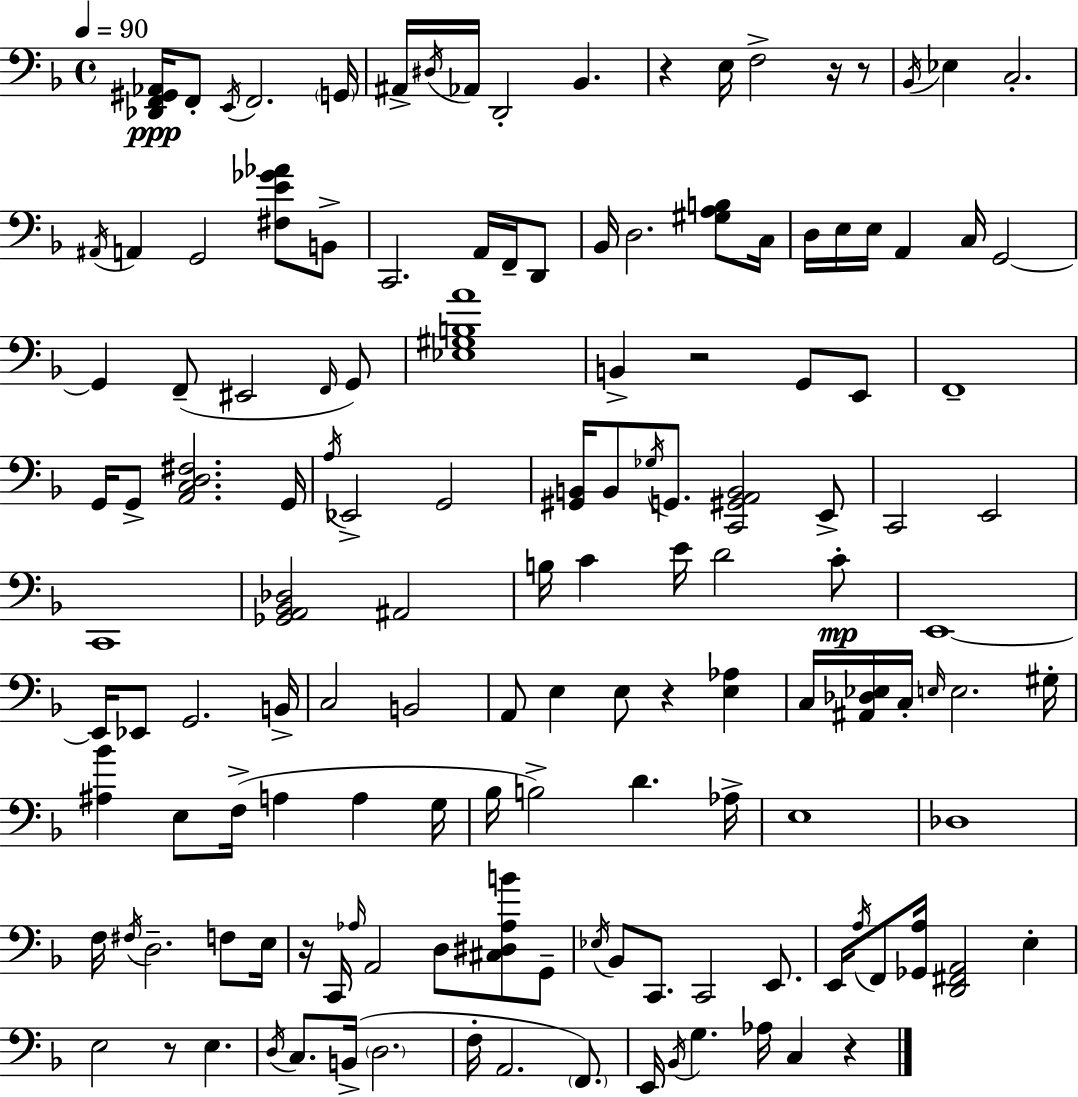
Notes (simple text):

[Db2,F2,G#2,Ab2]/s F2/e {E2/s} F2/h. G2/s A#2/s {D#3/s} Ab2/s D2/h Bb2/q. R/q E3/s F3/h R/s R/e {Bb2/s} Eb3/q C3/h. {A#2/s} A2/q G2/h [F#3,E4,Gb4,Ab4]/e B2/e C2/h. A2/s F2/s D2/e Bb2/s D3/h. [G#3,A3,B3]/e C3/s D3/s E3/s E3/s A2/q C3/s G2/h G2/q F2/e E#2/h {F2/s} G2/e [Eb3,G#3,B3,A4]/w B2/q R/h G2/e E2/e F2/w G2/s G2/e [A2,C3,D3,F#3]/h. G2/s {A3/s} Eb2/h G2/h [G#2,B2]/s B2/e {Gb3/s} G2/e. [C2,G#2,A2,B2]/h E2/e C2/h E2/h C2/w [Gb2,A2,Bb2,Db3]/h A#2/h B3/s C4/q E4/s D4/h C4/e E2/w E2/s Eb2/e G2/h. B2/s C3/h B2/h A2/e E3/q E3/e R/q [E3,Ab3]/q C3/s [A#2,Db3,Eb3]/s C3/s {E3/s} E3/h. G#3/s [A#3,Bb4]/q E3/e F3/s A3/q A3/q G3/s Bb3/s B3/h D4/q. Ab3/s E3/w Db3/w F3/s {F#3/s} D3/h. F3/e E3/s R/s C2/s {Ab3/s} A2/h D3/e [C#3,D#3,Ab3,B4]/e G2/e {Eb3/s} Bb2/e C2/e. C2/h E2/e. E2/s {A3/s} F2/e [Gb2,A3]/s [D2,F#2,A2]/h E3/q E3/h R/e E3/q. {D3/s} C3/e. B2/s D3/h. F3/s A2/h. F2/e. E2/s {Bb2/s} G3/q. Ab3/s C3/q R/q